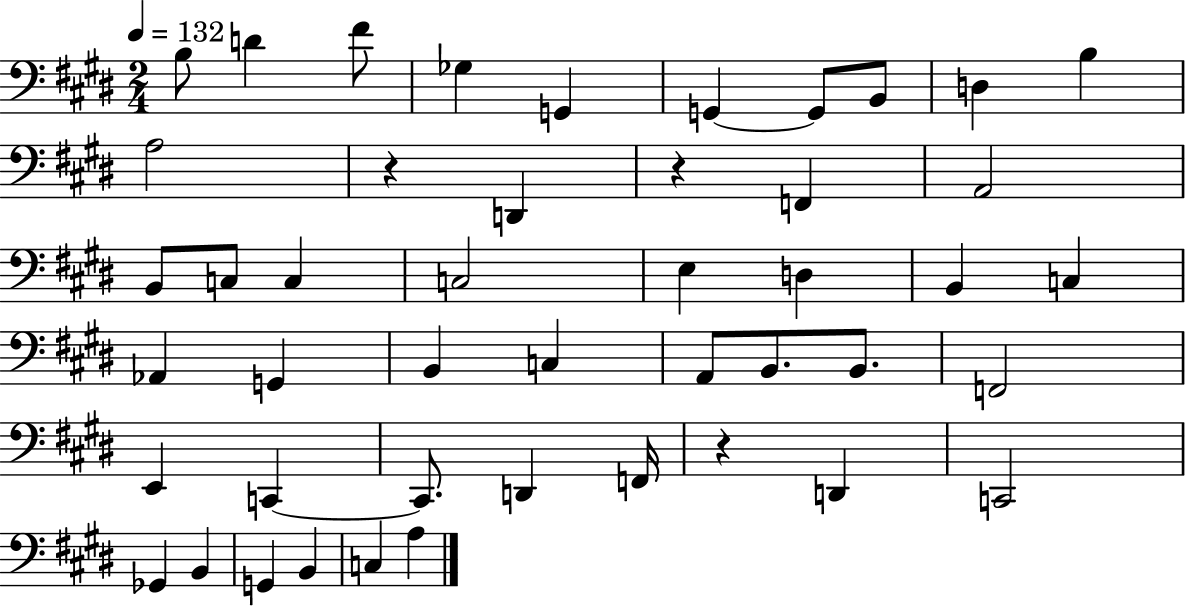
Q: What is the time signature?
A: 2/4